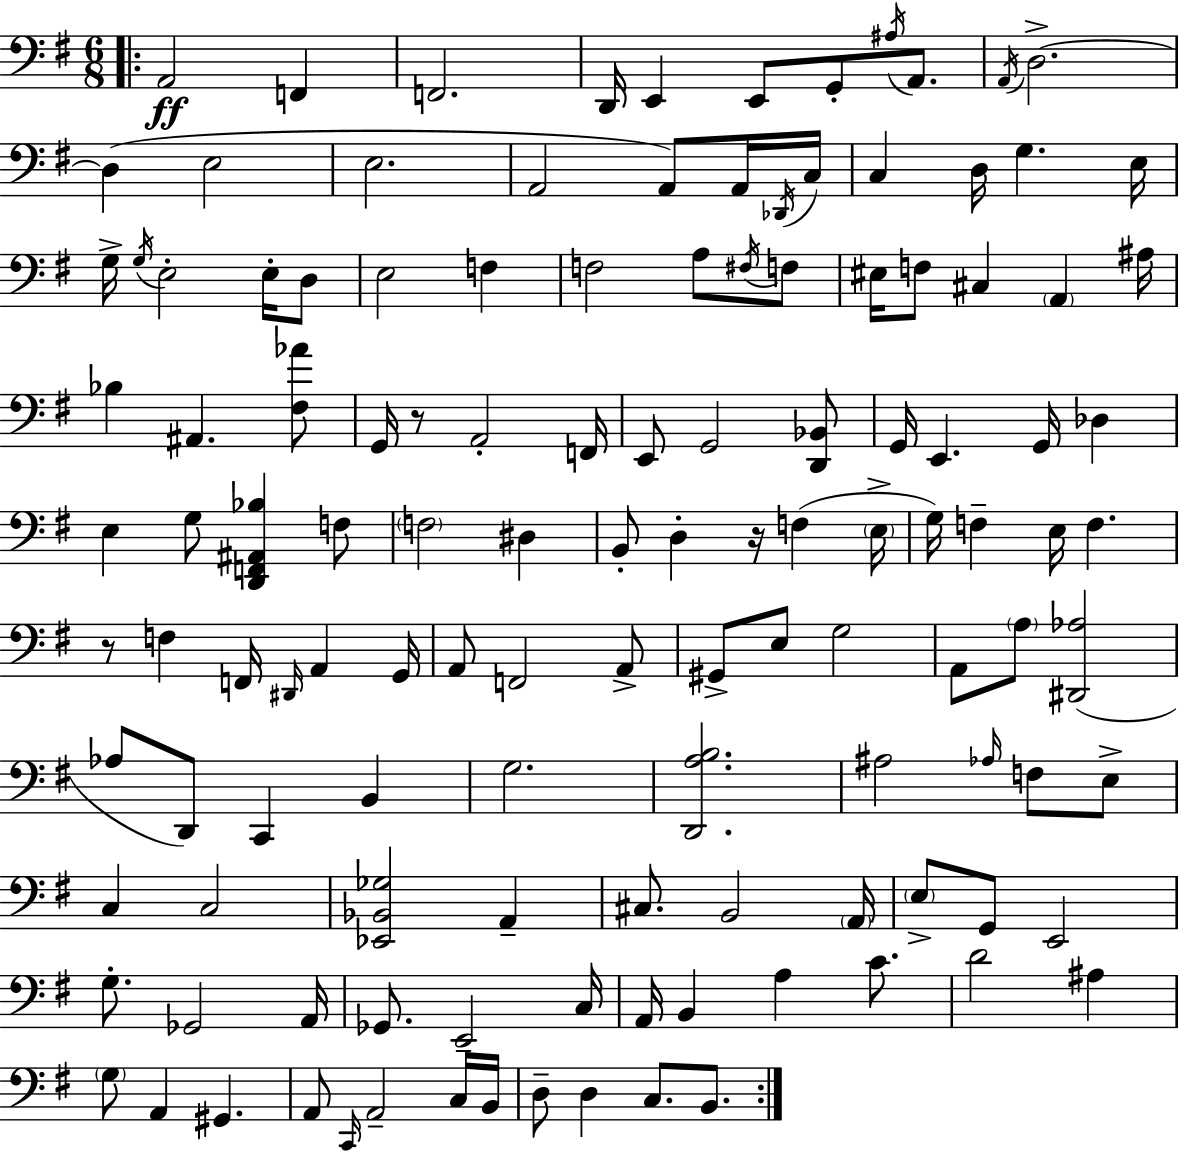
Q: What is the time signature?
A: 6/8